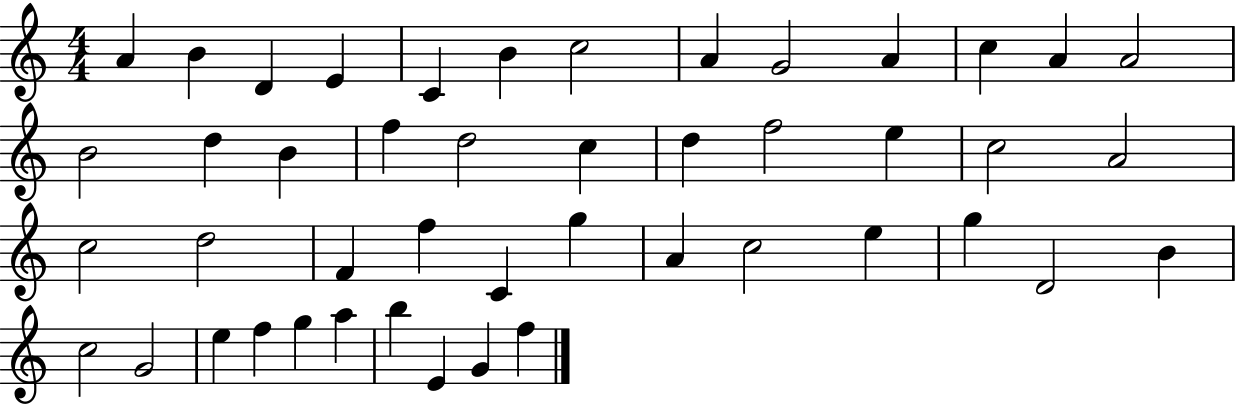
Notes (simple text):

A4/q B4/q D4/q E4/q C4/q B4/q C5/h A4/q G4/h A4/q C5/q A4/q A4/h B4/h D5/q B4/q F5/q D5/h C5/q D5/q F5/h E5/q C5/h A4/h C5/h D5/h F4/q F5/q C4/q G5/q A4/q C5/h E5/q G5/q D4/h B4/q C5/h G4/h E5/q F5/q G5/q A5/q B5/q E4/q G4/q F5/q